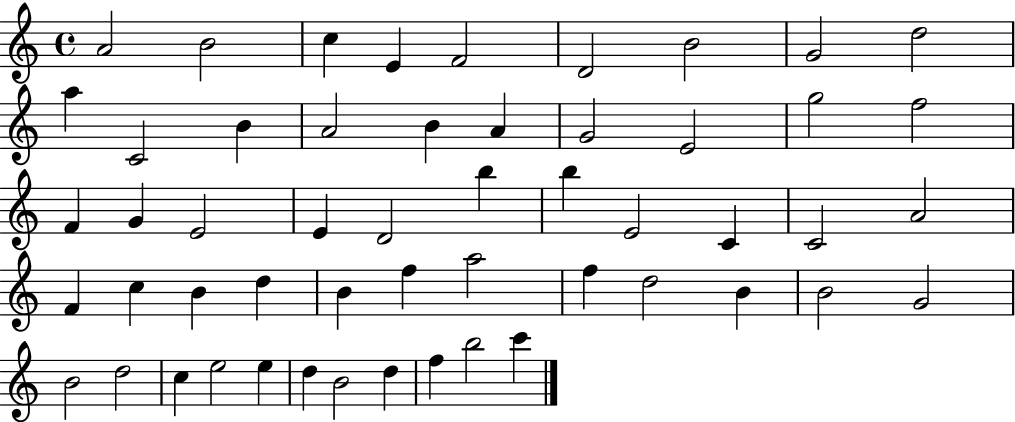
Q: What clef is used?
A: treble